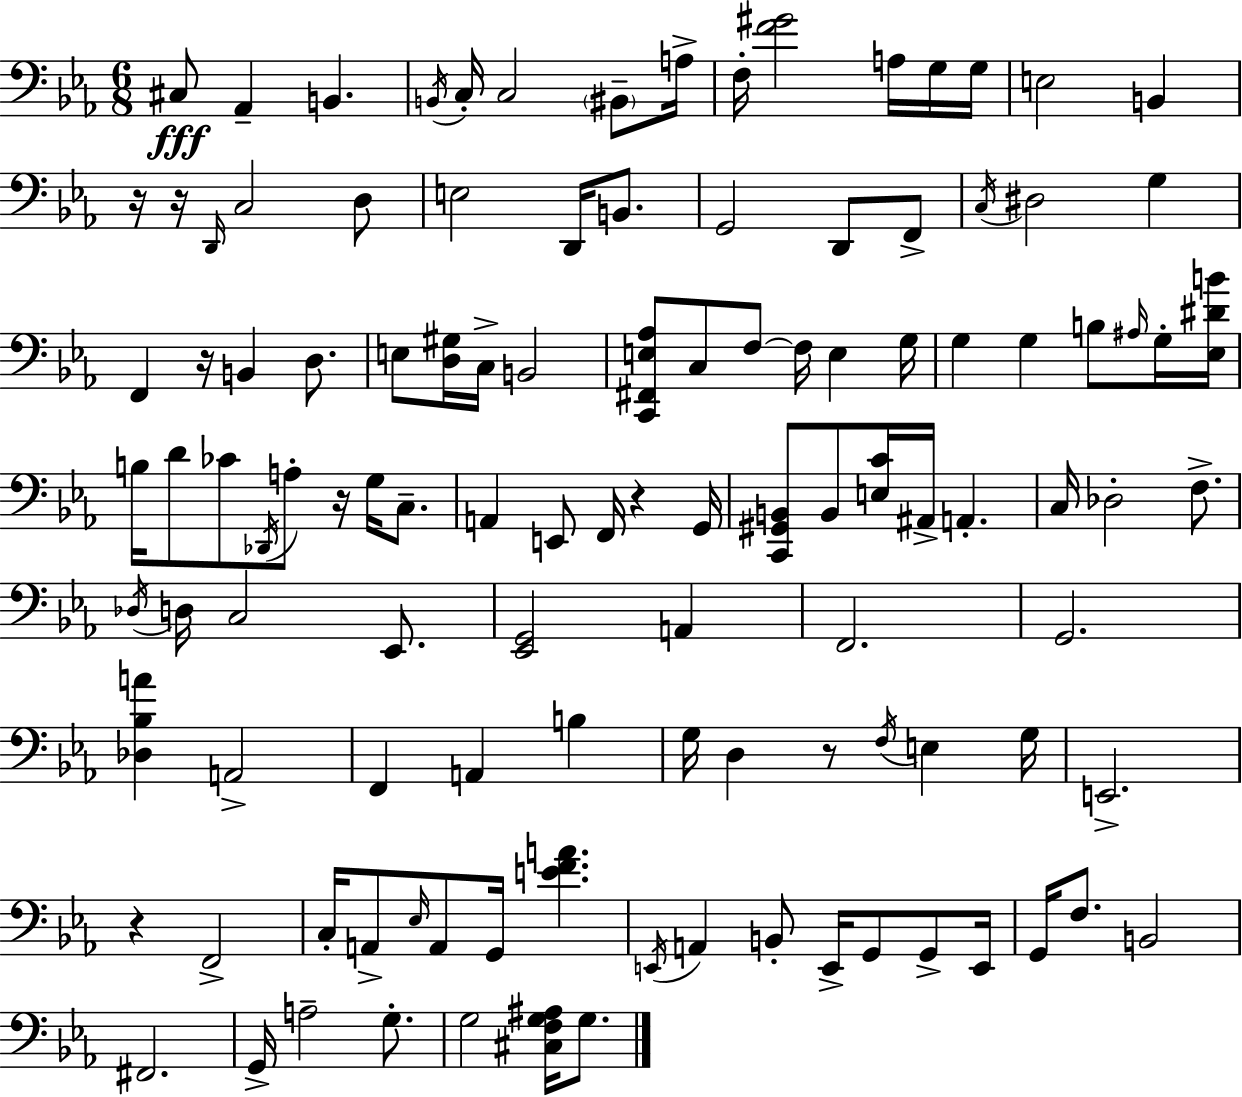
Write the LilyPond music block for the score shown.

{
  \clef bass
  \numericTimeSignature
  \time 6/8
  \key ees \major
  cis8\fff aes,4-- b,4. | \acciaccatura { b,16 } c16-. c2 \parenthesize bis,8-- a16-> | f16-. <f' gis'>2 a16 g16 g16 | e2 b,4 | \break r16 r16 \grace { d,16 } c2 d8 | e2 d,16 b,8. | g,2 d,8 f,8-> | \acciaccatura { c16 } dis2 g4 | \break f,4 r16 b,4 d8. | e8 <d gis>16 c16-> b,2 | <c, fis, e aes>8 c8 f8~ f16 e4 g16 | g4 g4 b8 \grace { ais16 } g16-. <ees dis' b'>16 | \break b16 d'8 ces'8 \acciaccatura { des,16 } a8-. r16 g16 c8.-- | a,4 e,8 f,16 r4 g,16 | <c, gis, b,>8 b,8 <e c'>16 ais,16-> a,4.-. | c16 des2-. f8.-> | \break \acciaccatura { des16 } d16 c2 ees,8. | <ees, g,>2 a,4 | f,2. | g,2. | \break <des bes a'>4 a,2-> | f,4 a,4 b4 | g16 d4 r8 \acciaccatura { f16 } e4 g16 | e,2.-> | \break r4 f,2-> | c16-. a,8-> \grace { ees16 } a,8 g,16 <e' f' a'>4. | \acciaccatura { e,16 } a,4 b,8-. e,16-> g,8 g,8-> e,16 | g,16 f8. b,2 | \break fis,2. | g,16-> a2-- g8.-. | g2 <cis f g ais>16 g8. | \bar "|."
}